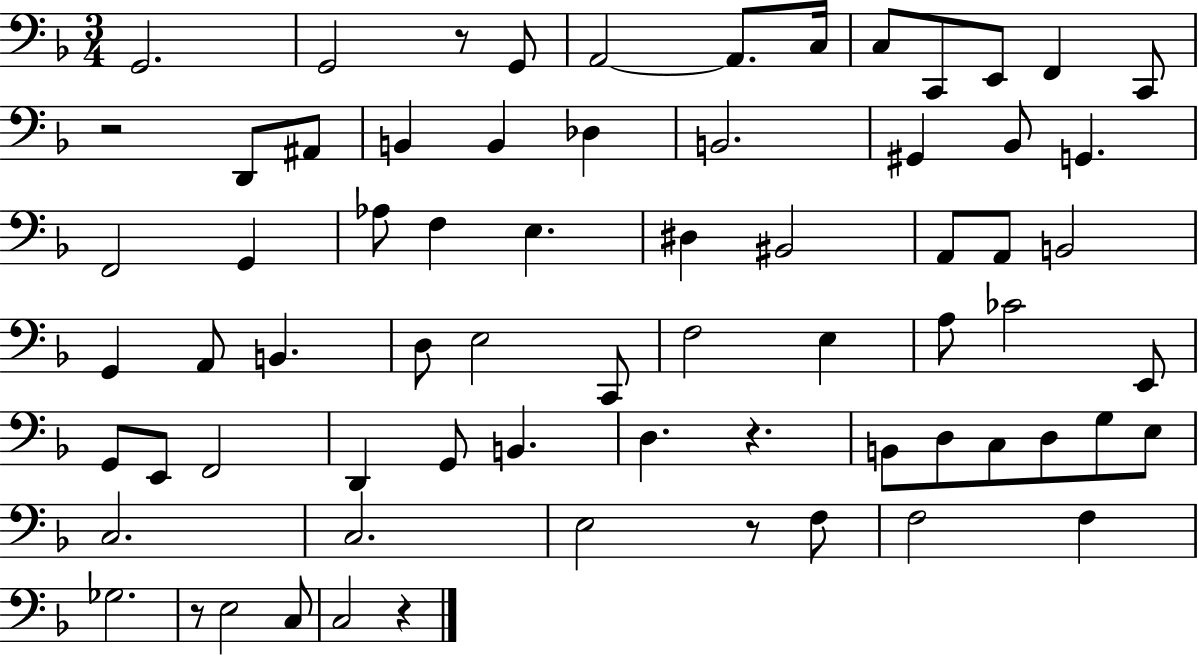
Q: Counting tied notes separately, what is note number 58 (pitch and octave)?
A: F3